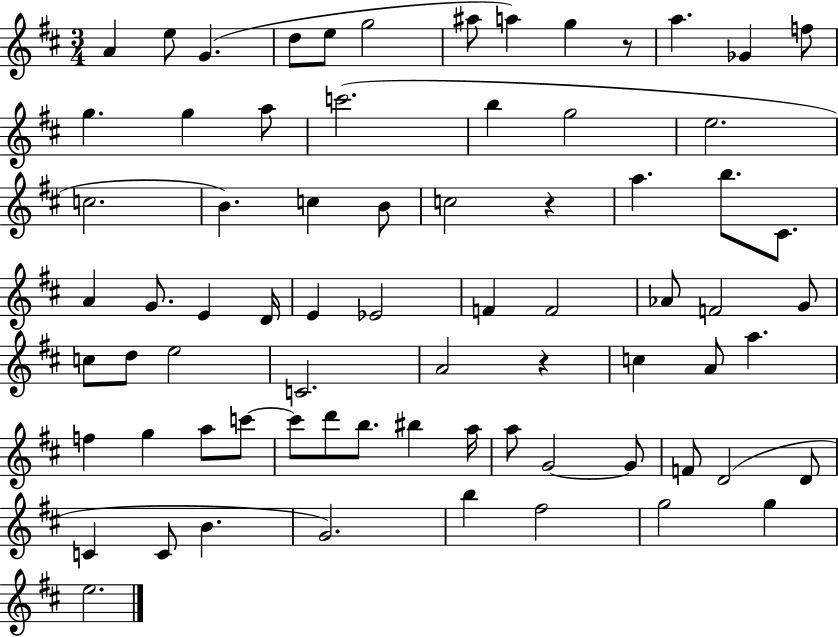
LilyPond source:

{
  \clef treble
  \numericTimeSignature
  \time 3/4
  \key d \major
  a'4 e''8 g'4.( | d''8 e''8 g''2 | ais''8 a''4) g''4 r8 | a''4. ges'4 f''8 | \break g''4. g''4 a''8 | c'''2.( | b''4 g''2 | e''2. | \break c''2. | b'4.) c''4 b'8 | c''2 r4 | a''4. b''8. cis'8. | \break a'4 g'8. e'4 d'16 | e'4 ees'2 | f'4 f'2 | aes'8 f'2 g'8 | \break c''8 d''8 e''2 | c'2. | a'2 r4 | c''4 a'8 a''4. | \break f''4 g''4 a''8 c'''8~ | c'''8 d'''8 b''8. bis''4 a''16 | a''8 g'2~ g'8 | f'8 d'2( d'8 | \break c'4 c'8 b'4. | g'2.) | b''4 fis''2 | g''2 g''4 | \break e''2. | \bar "|."
}